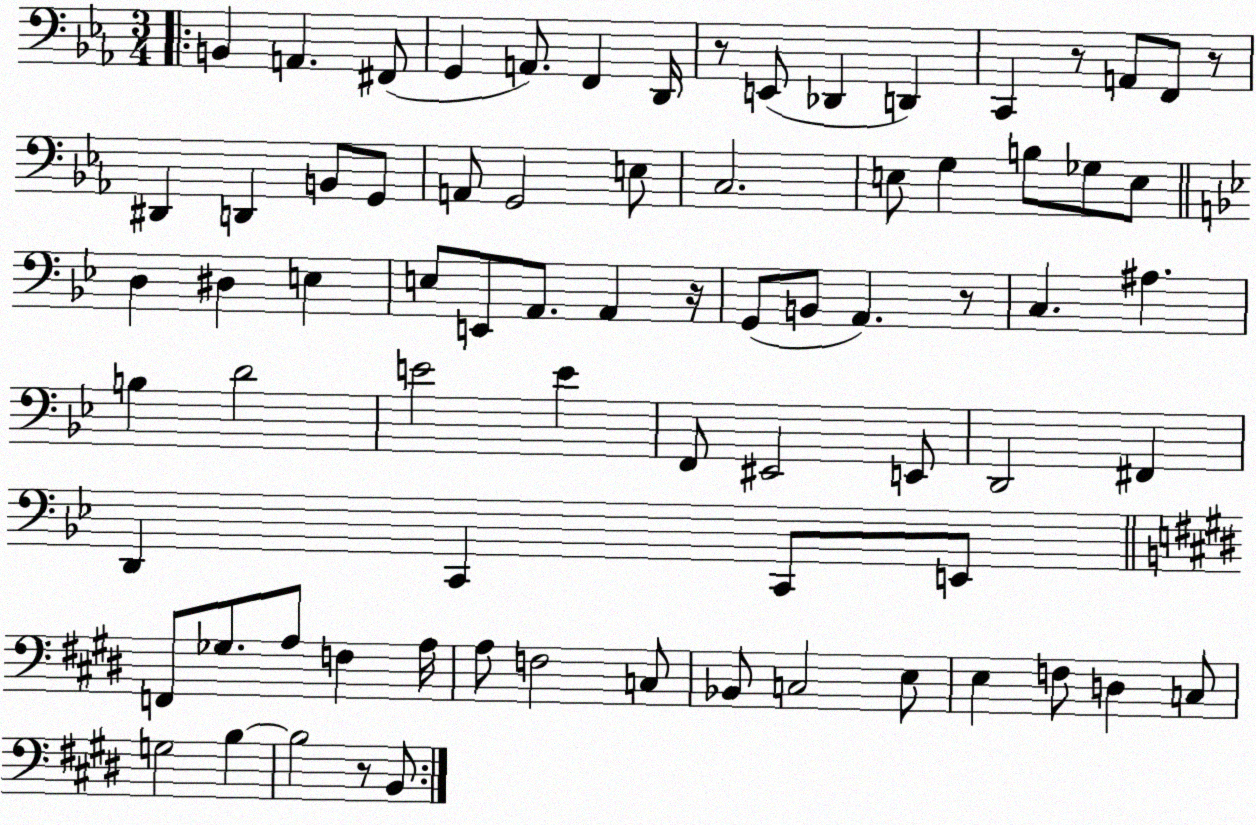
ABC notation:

X:1
T:
M:3/4
L:1/8
K:Eb clef=bass
|: =B,,2 =A,,3 (^F,, | G,,2 =A,,3/2) F,,2 D,,/2 | z (=E,, _D,,2 =D,,2) | C,,2 z =A,, F,, z |
^D,,2 =D,,2 =B,, G,, | =A,, G,,4 =E, | C,6 | =E, G,2 =B, _G, =E, ||
K:Gm clef=bass
D,2 ^D,2 =E,2 | =E, =E,, A,,3/2 A,,2 z/2 | (G,, =B,, A,,3) z | C,3 ^A,3 |
=B,2 D4 | =E4 =E2 | F,, ^E,,4 =E,, | D,,4 ^F,,2 |
D,,2 C,,2 C,, =E,, ||
K:E clef=bass
=F,, _G,3/2 A, =F,2 A,/2 | A, =F,4 =C, | _B,, =C,4 E, | E,2 =F, =D,2 =C, |
=G,4 B,2- | B,4 z B,, :|